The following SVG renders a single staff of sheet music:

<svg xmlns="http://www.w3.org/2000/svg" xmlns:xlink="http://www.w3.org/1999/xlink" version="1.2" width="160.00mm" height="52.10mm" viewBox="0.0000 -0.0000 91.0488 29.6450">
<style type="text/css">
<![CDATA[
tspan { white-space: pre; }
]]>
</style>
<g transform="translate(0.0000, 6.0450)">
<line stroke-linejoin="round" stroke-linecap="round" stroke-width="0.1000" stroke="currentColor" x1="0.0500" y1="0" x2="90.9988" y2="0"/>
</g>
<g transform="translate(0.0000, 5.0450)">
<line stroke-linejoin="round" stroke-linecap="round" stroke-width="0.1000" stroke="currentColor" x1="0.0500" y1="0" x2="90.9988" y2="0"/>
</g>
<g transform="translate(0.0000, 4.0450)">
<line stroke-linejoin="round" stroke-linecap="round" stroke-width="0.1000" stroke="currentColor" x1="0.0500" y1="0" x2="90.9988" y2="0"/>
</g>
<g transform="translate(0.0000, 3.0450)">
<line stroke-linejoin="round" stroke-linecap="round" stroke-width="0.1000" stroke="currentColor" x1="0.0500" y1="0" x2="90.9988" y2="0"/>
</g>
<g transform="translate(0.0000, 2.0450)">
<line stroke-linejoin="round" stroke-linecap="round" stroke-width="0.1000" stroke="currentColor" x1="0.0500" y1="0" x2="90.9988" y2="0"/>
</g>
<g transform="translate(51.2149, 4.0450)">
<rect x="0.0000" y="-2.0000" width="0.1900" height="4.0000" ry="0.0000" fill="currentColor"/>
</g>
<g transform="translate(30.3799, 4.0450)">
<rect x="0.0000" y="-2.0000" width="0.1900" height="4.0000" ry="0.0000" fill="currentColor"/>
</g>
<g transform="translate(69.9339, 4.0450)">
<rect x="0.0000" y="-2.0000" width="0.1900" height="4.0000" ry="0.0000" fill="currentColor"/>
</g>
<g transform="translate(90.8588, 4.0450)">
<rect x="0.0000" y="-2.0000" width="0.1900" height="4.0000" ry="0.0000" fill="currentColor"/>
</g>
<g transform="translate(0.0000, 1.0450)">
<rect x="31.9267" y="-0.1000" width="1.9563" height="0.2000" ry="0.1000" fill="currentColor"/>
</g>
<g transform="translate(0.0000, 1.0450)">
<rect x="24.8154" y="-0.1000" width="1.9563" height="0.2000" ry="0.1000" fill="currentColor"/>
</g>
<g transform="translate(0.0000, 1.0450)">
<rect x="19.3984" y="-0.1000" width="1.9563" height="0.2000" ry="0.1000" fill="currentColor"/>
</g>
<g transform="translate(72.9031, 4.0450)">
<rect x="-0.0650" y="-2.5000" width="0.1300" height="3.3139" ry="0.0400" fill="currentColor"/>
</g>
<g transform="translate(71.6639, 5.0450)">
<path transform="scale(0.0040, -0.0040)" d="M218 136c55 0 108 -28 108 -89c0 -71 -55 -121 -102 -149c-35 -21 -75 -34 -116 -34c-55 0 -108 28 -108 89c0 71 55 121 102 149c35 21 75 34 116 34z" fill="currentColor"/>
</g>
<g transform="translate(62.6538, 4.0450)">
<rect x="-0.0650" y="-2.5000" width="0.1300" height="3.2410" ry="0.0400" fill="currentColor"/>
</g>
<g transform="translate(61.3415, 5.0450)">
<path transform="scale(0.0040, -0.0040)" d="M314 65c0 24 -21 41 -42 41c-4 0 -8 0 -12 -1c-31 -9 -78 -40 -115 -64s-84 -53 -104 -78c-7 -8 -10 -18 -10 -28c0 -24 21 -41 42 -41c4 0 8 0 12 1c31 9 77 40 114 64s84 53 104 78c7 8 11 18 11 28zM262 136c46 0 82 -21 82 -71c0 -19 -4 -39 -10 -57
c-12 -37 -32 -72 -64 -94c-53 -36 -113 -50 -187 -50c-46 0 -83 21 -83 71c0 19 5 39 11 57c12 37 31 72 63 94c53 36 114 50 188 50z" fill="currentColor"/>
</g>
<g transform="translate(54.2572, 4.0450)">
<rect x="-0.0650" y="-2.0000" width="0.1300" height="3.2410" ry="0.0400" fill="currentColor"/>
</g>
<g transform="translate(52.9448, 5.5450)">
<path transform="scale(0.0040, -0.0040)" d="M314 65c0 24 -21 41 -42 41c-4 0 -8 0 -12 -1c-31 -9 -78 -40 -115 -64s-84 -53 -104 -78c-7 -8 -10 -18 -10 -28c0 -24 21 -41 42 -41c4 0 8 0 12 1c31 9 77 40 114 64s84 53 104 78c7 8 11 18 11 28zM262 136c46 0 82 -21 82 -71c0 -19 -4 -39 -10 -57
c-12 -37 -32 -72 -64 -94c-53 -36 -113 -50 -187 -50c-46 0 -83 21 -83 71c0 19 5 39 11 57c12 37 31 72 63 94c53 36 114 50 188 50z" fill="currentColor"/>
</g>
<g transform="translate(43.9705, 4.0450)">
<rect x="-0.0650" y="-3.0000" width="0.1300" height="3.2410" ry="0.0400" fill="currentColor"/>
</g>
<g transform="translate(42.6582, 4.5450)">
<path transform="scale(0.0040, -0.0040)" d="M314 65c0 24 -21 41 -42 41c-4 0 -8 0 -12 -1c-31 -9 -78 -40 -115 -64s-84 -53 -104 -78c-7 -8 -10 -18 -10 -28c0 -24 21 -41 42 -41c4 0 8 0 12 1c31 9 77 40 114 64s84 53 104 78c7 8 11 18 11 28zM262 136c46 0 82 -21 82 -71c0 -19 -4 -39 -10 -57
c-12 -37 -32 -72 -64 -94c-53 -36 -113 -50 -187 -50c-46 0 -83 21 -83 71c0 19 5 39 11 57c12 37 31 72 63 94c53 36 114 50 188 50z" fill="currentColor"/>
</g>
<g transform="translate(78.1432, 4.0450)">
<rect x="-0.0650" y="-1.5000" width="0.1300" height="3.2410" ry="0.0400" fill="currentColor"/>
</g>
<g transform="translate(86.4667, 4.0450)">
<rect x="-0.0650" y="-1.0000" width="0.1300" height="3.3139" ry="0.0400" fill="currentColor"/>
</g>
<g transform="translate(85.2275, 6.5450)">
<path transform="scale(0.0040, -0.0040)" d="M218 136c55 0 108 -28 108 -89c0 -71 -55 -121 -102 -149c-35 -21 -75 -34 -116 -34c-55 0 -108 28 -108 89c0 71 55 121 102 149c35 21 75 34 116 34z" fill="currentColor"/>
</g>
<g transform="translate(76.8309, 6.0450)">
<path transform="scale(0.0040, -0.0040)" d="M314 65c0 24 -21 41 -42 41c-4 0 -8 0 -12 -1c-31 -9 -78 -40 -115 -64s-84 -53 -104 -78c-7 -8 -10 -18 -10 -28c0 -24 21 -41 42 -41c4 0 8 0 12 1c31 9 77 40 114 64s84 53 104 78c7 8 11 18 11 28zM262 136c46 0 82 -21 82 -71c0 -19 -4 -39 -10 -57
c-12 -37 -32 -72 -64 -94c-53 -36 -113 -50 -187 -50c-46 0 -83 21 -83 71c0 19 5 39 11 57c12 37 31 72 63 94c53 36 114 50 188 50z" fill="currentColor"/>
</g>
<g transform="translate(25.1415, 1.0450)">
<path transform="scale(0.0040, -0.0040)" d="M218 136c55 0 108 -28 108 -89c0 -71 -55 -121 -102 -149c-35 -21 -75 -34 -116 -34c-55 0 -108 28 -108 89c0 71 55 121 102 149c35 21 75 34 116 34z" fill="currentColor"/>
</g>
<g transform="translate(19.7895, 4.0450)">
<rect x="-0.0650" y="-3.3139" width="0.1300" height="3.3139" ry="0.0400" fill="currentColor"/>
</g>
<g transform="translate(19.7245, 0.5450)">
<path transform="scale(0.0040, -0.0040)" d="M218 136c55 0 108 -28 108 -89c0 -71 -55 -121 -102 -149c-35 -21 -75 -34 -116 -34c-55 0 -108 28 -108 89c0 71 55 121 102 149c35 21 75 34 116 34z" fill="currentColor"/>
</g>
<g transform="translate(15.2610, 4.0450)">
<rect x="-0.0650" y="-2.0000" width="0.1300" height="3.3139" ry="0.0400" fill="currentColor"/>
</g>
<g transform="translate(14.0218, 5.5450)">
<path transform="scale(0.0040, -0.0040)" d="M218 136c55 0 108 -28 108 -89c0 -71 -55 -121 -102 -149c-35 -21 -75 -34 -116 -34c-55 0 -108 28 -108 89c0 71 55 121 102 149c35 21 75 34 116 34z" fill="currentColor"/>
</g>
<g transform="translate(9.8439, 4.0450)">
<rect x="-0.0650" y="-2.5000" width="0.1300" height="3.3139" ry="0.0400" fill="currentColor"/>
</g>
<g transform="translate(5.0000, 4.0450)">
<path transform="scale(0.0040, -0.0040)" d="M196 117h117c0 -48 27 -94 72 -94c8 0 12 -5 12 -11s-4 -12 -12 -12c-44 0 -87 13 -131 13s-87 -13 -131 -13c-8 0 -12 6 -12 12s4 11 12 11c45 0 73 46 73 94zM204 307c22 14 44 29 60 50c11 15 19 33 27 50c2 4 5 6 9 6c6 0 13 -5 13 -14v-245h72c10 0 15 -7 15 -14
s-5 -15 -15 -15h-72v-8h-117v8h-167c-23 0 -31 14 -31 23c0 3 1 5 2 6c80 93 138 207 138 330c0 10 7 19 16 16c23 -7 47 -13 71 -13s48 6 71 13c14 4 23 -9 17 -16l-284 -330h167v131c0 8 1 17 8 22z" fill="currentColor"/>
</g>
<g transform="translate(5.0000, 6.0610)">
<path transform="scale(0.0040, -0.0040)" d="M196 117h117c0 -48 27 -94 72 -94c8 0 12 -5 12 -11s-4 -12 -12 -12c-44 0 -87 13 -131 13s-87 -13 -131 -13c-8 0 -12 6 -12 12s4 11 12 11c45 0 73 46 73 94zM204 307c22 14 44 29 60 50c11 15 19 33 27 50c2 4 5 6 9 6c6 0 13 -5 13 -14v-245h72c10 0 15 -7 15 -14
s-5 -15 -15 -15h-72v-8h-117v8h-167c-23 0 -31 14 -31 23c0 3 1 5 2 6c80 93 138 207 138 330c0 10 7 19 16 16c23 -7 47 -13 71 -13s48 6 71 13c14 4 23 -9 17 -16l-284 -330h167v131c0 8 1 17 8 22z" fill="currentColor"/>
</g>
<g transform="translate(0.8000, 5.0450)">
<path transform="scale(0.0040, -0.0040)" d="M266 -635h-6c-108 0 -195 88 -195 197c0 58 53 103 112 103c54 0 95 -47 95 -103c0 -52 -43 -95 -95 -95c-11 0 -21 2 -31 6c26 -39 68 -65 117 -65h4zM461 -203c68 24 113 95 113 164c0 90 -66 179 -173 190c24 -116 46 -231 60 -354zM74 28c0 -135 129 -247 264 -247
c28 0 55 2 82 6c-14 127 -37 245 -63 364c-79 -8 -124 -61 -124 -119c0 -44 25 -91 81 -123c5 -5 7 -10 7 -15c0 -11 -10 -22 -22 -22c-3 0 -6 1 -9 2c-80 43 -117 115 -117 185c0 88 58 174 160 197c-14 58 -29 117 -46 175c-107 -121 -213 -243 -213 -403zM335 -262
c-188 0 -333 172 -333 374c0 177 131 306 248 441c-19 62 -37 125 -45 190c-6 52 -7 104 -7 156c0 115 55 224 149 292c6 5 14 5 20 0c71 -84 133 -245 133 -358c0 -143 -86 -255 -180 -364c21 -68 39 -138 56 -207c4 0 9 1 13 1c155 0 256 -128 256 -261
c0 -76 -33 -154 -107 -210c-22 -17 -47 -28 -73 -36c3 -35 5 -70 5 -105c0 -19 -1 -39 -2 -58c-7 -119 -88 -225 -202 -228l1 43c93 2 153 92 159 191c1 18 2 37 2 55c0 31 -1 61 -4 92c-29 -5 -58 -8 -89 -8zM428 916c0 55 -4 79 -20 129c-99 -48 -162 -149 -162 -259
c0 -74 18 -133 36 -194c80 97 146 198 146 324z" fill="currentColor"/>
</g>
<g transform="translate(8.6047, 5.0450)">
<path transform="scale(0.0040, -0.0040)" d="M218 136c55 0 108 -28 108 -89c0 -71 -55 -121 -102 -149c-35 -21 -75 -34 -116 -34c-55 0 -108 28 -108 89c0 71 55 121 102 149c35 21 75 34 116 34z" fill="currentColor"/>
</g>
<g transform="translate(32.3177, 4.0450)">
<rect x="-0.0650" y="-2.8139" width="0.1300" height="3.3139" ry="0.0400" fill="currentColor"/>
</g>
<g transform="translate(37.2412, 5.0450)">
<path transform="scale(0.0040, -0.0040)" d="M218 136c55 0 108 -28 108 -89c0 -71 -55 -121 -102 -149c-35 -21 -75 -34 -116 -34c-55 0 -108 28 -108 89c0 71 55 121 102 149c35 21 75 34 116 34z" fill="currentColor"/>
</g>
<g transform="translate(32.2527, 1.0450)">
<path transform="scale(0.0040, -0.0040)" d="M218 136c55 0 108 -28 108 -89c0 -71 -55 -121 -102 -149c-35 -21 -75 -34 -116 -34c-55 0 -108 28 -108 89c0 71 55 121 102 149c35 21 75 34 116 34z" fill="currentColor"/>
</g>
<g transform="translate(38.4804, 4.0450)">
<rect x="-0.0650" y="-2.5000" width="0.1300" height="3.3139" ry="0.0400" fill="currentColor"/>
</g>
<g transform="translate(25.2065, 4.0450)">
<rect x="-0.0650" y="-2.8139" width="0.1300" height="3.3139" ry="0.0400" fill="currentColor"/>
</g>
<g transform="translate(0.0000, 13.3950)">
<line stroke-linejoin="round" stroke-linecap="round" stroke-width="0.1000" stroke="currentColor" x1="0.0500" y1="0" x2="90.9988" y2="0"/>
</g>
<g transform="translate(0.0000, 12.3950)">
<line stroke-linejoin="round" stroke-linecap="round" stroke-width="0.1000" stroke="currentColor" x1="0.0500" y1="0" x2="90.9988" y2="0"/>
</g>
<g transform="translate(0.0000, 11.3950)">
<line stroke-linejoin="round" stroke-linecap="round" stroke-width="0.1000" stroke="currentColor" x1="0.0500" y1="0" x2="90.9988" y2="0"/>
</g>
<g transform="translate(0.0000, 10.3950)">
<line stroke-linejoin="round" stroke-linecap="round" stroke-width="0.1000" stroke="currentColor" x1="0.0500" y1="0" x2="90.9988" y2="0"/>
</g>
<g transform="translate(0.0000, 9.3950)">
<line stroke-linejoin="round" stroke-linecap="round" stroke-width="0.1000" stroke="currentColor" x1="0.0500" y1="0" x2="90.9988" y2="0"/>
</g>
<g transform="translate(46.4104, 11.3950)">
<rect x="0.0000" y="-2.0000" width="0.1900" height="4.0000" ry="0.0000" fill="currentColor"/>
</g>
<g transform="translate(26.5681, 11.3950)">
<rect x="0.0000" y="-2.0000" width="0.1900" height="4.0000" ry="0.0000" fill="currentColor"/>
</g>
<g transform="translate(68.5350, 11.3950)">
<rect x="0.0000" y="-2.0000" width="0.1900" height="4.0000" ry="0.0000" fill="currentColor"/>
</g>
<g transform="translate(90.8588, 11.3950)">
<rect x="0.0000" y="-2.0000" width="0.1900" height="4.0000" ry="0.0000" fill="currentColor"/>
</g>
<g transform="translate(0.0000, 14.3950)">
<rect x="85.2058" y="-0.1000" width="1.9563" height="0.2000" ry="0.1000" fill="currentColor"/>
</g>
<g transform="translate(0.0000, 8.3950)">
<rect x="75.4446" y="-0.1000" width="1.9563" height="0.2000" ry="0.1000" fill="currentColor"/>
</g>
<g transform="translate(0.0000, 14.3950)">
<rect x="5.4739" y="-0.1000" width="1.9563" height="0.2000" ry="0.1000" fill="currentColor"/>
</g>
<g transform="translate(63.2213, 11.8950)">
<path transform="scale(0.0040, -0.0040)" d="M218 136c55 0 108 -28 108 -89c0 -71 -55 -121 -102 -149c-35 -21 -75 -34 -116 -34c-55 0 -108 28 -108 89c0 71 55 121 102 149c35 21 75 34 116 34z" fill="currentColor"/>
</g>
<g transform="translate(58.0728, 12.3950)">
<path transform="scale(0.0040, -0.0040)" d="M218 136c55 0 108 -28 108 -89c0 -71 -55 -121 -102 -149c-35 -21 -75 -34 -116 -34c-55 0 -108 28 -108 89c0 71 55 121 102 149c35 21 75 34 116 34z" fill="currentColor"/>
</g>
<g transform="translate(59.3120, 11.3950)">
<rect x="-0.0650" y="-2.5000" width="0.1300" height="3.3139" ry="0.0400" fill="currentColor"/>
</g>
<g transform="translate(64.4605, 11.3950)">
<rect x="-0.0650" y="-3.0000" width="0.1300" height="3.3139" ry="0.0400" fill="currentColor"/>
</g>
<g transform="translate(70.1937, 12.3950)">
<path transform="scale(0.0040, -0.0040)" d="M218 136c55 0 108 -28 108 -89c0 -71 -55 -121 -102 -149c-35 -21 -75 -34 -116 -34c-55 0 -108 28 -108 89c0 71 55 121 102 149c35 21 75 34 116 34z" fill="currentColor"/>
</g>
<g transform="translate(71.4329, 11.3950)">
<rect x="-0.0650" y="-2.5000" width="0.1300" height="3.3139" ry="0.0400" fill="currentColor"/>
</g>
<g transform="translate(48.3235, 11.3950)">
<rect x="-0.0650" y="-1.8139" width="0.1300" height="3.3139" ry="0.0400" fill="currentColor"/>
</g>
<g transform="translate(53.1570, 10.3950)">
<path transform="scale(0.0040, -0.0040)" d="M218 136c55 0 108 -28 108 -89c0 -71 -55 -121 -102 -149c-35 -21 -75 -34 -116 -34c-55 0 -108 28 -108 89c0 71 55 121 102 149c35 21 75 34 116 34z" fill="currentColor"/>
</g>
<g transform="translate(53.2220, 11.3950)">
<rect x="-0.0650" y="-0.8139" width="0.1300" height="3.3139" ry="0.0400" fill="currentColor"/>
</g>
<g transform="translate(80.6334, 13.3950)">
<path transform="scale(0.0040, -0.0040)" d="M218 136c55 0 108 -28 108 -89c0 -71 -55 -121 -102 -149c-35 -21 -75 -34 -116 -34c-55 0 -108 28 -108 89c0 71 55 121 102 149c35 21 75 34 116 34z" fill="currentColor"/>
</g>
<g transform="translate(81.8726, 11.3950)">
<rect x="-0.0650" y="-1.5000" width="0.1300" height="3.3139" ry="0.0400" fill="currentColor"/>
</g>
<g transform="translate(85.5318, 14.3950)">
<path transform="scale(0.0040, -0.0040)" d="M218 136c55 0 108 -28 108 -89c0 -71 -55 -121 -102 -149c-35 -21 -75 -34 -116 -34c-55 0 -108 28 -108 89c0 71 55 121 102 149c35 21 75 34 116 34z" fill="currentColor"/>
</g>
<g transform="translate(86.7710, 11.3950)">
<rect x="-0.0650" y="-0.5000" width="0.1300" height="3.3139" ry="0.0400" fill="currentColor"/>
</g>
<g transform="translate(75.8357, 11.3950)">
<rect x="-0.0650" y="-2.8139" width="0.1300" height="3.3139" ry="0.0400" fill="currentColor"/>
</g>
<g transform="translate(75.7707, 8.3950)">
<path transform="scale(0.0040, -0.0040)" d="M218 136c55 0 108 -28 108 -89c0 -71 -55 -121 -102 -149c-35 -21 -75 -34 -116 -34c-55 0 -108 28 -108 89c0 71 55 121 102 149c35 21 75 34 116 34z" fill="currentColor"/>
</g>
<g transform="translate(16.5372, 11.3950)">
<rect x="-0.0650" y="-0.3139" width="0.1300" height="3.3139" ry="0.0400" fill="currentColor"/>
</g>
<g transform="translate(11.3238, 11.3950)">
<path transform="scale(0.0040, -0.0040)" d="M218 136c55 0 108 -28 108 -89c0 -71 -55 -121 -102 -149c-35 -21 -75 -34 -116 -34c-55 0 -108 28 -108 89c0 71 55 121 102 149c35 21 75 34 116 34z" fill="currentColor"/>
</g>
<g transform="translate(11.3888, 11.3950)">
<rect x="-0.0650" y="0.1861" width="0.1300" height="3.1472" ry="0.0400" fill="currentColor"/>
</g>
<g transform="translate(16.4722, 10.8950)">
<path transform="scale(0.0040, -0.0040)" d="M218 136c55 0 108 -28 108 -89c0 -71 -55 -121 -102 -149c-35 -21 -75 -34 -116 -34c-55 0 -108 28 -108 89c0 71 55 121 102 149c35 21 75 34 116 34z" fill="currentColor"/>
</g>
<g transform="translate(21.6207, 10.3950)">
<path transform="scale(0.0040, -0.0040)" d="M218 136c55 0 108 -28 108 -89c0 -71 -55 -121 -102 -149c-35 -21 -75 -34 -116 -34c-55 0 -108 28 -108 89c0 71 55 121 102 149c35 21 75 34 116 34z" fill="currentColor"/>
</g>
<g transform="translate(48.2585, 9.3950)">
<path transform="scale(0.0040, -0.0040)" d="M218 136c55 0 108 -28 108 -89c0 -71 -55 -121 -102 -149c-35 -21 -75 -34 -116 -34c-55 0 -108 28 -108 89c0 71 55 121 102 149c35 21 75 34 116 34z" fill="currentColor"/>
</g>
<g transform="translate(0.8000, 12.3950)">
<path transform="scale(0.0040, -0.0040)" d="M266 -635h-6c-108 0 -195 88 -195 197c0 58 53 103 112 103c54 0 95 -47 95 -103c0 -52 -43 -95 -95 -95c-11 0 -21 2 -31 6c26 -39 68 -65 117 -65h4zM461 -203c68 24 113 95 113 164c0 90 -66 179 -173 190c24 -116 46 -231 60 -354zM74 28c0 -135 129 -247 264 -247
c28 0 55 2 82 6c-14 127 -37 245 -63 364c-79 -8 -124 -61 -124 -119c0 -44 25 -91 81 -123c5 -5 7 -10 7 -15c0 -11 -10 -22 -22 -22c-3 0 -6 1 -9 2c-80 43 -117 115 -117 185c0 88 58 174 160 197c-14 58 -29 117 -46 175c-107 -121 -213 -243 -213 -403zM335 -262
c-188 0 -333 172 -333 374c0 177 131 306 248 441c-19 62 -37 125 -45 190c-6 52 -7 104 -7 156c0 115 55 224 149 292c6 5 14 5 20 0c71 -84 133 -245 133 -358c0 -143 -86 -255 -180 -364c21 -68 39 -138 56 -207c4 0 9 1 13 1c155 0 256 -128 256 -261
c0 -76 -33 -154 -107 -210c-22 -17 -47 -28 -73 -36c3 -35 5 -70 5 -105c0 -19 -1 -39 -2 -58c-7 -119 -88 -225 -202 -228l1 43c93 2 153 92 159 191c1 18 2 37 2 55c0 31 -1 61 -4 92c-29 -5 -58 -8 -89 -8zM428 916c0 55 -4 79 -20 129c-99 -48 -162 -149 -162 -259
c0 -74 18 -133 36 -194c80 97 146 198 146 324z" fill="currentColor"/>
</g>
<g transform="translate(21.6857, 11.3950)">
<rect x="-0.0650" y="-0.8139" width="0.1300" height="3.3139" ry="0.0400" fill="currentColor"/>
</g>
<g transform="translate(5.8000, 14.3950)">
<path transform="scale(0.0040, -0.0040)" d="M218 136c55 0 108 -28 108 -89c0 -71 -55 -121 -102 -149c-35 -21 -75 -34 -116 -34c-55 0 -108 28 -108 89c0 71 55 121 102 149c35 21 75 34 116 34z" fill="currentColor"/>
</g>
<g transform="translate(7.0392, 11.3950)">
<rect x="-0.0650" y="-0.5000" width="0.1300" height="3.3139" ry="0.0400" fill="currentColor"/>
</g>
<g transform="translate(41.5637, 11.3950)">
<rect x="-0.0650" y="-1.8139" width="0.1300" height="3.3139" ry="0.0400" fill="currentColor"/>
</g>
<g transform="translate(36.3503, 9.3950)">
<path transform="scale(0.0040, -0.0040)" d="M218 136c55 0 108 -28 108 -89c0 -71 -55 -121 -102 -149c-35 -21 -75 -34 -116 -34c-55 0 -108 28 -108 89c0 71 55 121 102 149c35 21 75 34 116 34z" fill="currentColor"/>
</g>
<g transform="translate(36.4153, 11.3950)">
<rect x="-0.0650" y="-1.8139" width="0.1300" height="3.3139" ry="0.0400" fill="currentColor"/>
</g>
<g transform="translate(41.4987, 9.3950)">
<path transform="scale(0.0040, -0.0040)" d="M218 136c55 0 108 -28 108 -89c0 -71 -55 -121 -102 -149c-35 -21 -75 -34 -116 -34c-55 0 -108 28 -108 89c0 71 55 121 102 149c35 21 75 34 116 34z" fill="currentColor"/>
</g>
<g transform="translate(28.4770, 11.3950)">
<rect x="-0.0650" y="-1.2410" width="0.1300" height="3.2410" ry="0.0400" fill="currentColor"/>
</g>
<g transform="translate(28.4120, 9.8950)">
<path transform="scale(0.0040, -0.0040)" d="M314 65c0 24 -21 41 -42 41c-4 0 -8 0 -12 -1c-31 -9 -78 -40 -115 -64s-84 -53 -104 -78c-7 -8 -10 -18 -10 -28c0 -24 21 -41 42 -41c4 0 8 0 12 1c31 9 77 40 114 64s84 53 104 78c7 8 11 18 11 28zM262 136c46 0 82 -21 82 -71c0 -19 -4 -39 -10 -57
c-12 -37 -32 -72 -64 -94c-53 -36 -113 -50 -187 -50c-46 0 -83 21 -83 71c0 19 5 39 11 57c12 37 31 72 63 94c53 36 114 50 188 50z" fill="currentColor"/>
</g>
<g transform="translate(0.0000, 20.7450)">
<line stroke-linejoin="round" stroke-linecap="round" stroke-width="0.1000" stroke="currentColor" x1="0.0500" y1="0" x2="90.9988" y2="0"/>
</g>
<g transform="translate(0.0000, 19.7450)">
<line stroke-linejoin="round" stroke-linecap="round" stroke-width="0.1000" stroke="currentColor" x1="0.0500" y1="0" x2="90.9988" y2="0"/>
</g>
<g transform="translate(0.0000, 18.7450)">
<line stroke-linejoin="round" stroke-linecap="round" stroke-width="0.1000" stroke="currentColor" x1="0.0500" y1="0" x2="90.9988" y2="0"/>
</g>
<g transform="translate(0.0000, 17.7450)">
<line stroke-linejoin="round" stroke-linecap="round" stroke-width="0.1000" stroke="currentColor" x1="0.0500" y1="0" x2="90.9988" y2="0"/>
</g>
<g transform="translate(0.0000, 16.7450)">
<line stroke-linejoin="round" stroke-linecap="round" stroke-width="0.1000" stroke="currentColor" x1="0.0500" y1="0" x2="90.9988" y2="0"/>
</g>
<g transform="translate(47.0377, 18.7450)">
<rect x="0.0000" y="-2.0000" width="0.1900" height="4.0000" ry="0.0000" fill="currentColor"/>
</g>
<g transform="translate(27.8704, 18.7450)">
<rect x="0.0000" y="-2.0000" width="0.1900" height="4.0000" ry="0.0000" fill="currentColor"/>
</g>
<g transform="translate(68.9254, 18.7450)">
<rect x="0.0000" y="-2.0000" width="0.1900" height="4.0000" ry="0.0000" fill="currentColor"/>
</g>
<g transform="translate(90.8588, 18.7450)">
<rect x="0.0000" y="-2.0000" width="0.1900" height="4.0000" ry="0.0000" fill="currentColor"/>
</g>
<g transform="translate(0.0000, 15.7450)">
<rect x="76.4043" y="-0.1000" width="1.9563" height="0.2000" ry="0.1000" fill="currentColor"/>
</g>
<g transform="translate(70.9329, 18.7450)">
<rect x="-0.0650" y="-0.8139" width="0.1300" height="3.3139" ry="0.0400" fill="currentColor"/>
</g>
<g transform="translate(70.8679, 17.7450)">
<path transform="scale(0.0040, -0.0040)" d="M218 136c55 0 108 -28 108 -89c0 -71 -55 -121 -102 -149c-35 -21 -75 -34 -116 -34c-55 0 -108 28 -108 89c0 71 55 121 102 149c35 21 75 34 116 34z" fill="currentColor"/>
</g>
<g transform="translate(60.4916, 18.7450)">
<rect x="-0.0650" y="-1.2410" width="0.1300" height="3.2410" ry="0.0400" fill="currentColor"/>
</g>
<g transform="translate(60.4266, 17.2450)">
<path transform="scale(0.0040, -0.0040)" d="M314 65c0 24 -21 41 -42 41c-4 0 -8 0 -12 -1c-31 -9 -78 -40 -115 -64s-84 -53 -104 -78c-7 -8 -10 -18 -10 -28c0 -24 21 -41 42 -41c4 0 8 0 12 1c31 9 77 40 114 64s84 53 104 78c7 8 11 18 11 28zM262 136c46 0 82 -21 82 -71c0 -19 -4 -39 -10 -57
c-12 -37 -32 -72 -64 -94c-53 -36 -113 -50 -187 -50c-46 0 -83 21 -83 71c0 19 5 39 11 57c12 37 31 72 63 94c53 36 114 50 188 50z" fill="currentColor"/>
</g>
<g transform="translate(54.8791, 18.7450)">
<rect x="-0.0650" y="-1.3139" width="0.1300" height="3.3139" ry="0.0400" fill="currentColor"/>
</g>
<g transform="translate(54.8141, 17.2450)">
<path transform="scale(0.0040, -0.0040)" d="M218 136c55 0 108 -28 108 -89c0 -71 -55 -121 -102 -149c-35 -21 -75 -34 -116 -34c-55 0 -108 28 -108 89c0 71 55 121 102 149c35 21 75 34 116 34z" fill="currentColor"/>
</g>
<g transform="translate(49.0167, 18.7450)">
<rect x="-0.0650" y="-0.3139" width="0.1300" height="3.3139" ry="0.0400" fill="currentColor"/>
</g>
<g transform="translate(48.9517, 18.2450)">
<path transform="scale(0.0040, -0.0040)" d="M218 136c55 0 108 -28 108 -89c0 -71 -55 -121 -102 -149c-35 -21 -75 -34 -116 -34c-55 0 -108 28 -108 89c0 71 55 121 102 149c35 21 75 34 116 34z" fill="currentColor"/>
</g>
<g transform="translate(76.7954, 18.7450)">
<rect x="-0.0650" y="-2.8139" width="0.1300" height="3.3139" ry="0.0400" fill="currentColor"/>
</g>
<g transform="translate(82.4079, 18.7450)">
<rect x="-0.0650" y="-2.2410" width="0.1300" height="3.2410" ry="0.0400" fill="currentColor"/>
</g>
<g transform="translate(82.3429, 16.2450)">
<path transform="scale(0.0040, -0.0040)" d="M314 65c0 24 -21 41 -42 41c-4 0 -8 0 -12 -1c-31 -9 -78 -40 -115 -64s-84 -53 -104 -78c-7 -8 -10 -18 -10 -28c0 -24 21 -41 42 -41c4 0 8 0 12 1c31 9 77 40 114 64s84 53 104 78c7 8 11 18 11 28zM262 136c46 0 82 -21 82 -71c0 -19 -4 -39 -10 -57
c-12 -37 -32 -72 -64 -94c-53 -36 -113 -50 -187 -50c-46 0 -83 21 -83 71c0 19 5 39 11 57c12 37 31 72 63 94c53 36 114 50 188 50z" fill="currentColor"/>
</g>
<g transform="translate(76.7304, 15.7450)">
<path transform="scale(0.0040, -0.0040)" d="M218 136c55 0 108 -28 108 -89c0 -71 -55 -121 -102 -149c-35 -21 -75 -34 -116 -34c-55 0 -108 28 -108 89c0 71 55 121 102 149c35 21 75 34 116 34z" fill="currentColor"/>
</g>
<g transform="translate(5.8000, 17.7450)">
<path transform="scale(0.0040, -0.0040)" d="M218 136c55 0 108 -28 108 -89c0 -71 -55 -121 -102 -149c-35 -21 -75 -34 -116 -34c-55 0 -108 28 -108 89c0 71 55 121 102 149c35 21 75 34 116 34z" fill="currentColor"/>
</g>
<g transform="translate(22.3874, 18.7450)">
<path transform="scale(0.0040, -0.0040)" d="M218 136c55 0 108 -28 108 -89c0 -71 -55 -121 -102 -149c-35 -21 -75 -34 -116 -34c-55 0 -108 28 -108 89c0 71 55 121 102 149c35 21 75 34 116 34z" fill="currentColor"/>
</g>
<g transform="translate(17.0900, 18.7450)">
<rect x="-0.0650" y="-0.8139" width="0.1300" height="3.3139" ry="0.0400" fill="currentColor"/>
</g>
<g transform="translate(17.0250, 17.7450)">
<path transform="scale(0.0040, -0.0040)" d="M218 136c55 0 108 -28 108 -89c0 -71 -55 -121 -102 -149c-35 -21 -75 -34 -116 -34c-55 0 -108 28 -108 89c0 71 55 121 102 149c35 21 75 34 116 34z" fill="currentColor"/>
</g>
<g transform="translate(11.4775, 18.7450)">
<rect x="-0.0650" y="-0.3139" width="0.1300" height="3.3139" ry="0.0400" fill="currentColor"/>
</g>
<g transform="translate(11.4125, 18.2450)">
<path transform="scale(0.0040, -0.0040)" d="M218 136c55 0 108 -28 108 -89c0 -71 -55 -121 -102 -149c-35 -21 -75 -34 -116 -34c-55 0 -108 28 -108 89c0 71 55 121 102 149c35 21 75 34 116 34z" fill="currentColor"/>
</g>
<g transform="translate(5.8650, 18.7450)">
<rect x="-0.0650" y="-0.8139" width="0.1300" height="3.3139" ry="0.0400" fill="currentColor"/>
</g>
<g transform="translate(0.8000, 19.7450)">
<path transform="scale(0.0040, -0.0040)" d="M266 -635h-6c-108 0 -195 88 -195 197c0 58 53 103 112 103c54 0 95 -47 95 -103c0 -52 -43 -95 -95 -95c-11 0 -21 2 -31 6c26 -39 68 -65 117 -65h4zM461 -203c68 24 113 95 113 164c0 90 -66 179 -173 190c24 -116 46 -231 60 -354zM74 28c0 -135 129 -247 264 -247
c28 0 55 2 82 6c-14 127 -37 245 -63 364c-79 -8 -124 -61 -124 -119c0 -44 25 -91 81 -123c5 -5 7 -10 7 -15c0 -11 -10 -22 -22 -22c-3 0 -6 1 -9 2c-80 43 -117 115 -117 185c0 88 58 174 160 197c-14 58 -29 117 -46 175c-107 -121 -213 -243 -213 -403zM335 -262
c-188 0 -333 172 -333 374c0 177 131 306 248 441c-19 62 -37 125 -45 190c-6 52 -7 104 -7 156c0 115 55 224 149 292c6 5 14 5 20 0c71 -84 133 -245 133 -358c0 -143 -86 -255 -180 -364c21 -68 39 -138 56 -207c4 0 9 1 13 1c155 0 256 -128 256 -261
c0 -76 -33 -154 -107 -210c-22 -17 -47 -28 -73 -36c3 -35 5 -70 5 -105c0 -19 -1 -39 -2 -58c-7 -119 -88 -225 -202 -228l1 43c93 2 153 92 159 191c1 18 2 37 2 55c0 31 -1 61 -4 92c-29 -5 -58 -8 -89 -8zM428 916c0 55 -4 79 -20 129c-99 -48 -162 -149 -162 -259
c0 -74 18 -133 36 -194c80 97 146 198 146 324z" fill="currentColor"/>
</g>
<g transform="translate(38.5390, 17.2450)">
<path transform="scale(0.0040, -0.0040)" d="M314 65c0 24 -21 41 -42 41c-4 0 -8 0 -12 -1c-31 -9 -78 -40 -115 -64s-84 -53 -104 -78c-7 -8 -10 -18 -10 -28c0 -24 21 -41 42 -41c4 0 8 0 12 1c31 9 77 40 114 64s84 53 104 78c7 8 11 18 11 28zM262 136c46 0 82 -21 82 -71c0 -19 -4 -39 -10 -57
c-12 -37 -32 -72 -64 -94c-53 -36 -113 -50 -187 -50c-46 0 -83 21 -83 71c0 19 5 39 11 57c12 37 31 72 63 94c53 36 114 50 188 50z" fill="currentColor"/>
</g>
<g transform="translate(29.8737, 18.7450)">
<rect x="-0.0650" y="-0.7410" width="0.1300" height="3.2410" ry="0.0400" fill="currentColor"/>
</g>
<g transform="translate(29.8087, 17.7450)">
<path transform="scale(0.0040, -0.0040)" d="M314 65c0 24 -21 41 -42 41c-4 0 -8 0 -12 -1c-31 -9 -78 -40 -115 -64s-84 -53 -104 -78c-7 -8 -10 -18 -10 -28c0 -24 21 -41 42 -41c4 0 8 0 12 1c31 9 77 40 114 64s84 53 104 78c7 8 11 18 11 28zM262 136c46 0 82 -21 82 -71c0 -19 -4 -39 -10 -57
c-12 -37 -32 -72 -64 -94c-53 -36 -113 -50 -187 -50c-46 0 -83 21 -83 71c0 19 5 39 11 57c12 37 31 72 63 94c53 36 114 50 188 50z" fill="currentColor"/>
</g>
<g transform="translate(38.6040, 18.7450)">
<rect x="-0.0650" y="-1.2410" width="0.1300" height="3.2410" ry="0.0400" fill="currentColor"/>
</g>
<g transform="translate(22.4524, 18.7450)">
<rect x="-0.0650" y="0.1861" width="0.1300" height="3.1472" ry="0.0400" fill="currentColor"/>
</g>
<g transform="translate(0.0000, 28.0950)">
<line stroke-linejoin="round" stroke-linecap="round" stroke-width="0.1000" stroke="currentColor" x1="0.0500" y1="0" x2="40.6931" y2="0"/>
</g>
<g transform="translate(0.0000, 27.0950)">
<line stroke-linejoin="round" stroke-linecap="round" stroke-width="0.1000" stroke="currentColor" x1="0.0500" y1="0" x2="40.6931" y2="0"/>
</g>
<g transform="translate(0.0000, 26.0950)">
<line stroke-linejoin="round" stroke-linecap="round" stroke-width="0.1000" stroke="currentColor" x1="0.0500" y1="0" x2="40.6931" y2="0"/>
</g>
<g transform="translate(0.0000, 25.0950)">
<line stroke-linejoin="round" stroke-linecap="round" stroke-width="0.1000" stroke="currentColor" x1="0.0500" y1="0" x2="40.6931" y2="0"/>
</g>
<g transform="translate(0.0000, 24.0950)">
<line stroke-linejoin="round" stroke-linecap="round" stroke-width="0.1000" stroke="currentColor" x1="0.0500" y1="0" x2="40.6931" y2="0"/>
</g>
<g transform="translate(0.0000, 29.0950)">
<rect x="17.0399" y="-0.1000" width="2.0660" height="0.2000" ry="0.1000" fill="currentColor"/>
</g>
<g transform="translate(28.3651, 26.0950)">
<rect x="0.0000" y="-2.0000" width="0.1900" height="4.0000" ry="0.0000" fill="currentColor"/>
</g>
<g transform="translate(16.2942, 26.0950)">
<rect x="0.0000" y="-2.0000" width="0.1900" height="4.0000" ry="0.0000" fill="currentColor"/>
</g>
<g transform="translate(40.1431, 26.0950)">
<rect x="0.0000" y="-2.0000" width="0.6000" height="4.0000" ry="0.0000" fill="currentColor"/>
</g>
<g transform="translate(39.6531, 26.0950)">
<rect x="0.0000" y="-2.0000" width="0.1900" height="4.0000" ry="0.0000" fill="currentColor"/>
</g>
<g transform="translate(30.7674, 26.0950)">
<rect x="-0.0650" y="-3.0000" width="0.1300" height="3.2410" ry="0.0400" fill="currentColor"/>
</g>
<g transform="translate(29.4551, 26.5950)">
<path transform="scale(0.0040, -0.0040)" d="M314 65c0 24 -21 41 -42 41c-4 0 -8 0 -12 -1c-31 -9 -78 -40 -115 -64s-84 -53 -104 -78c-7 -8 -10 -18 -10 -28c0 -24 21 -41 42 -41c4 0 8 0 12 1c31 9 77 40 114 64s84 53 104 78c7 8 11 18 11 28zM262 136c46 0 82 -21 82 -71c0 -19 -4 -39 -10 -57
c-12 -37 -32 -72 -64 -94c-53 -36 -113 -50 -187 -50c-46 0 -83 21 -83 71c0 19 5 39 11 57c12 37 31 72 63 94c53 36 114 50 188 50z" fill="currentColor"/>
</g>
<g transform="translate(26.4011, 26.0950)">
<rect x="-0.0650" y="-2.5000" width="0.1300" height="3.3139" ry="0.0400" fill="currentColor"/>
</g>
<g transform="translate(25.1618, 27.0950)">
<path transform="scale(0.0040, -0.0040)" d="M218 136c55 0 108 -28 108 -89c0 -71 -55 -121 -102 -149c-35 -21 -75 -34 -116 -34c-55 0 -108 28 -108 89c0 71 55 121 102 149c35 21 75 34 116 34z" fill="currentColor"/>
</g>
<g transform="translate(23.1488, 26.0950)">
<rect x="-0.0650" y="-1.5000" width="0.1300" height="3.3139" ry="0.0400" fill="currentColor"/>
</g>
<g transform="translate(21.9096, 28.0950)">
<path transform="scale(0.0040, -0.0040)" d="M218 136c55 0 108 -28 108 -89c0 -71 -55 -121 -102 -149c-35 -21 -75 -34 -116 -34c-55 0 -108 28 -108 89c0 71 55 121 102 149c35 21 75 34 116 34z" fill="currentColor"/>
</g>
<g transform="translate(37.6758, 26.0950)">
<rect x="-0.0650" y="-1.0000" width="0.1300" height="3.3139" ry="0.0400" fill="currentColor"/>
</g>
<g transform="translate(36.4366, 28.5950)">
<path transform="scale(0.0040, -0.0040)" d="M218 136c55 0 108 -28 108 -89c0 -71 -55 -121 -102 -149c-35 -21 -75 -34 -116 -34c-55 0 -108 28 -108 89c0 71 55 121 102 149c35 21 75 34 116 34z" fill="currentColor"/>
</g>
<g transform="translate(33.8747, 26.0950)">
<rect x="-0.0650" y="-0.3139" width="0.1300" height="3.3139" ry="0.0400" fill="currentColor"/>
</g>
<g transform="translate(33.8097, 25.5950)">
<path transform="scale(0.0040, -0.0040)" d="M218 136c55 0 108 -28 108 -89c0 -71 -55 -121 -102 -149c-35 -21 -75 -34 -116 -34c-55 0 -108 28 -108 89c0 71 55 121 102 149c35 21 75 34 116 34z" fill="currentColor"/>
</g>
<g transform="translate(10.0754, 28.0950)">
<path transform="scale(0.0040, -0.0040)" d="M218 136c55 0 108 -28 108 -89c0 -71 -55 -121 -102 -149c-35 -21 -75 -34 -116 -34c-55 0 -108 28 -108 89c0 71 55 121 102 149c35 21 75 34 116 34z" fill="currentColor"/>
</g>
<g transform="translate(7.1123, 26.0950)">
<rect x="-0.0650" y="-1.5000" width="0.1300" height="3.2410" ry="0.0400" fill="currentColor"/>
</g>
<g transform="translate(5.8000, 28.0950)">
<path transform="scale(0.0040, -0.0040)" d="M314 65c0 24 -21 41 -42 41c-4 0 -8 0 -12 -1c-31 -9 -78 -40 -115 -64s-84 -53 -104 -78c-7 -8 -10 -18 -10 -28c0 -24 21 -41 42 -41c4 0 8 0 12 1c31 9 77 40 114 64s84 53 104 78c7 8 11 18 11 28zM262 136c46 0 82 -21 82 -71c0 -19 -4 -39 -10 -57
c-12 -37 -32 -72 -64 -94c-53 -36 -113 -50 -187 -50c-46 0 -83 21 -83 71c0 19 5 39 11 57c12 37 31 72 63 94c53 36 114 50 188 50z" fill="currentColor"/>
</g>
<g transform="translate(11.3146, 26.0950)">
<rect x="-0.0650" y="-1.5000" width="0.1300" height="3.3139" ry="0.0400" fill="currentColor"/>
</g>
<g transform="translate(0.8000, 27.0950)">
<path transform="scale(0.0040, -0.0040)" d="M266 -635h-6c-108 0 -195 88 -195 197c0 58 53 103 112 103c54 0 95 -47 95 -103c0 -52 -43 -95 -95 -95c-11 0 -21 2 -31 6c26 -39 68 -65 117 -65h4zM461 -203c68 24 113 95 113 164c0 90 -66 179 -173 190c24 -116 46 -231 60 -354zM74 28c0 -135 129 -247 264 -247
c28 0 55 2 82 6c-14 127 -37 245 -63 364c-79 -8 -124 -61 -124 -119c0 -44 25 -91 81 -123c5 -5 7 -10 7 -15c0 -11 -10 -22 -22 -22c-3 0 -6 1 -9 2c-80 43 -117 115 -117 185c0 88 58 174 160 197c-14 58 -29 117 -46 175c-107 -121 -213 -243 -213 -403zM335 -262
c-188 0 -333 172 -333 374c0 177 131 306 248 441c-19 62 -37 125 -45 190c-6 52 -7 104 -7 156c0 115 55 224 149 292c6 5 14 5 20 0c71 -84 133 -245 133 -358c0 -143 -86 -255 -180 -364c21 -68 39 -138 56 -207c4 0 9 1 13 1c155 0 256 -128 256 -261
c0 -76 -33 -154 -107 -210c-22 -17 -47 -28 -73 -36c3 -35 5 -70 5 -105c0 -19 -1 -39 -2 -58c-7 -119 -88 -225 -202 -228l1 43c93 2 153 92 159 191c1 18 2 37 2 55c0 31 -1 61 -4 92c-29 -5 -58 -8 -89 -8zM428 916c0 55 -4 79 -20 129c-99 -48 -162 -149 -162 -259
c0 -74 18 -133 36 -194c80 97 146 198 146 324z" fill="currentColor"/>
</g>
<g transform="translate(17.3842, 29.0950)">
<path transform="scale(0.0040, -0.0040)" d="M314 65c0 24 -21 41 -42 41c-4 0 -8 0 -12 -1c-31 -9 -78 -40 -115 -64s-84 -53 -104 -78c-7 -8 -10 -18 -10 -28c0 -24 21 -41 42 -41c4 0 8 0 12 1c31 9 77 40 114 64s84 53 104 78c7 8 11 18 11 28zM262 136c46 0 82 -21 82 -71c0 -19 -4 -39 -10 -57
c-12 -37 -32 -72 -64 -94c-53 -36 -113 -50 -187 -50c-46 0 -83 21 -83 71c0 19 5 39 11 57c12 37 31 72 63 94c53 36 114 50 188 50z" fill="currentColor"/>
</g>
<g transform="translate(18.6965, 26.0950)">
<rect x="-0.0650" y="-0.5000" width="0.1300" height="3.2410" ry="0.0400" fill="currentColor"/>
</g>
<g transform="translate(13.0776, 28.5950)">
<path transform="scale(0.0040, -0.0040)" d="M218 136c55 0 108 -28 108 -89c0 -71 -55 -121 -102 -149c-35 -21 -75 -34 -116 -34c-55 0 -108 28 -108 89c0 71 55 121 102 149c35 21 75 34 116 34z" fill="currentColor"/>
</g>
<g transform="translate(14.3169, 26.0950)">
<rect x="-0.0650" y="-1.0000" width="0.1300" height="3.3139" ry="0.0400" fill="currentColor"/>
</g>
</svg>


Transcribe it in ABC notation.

X:1
T:
M:4/4
L:1/8
K:C
G2 F2 b2 a2 | a2 G2 A4 | F4 G4 | G2 E4 D2 |
C2 B2 c2 d2 | e4 f2 f2 | f2 d2 G2 A2 | G2 a2 E2 C2 |
d2 c2 d2 B2 | d4 e4 | c2 e2 e4 | d2 a2 g4 |
E4 E2 D2 | C4 E2 G2 | A4 c2 D2 |]